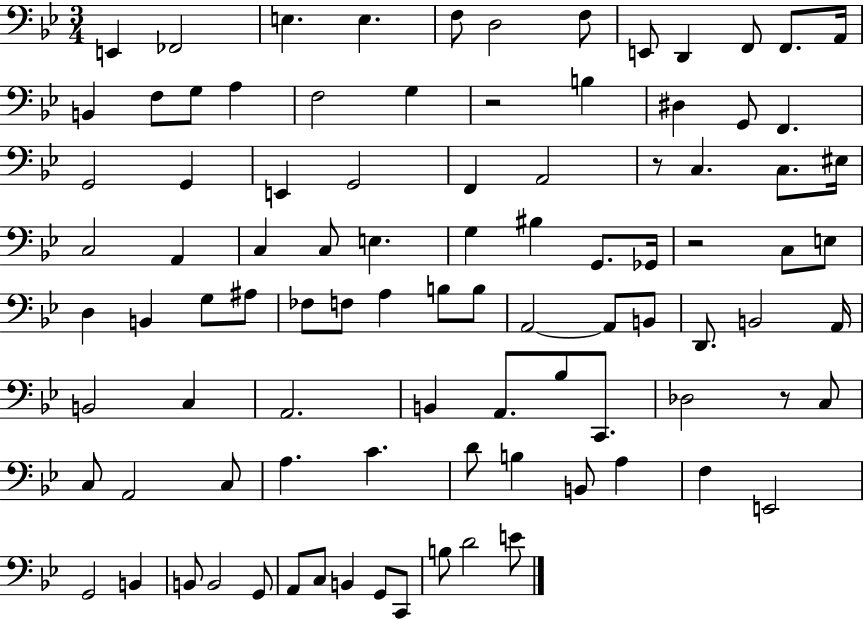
E2/q Fb2/h E3/q. E3/q. F3/e D3/h F3/e E2/e D2/q F2/e F2/e. A2/s B2/q F3/e G3/e A3/q F3/h G3/q R/h B3/q D#3/q G2/e F2/q. G2/h G2/q E2/q G2/h F2/q A2/h R/e C3/q. C3/e. E#3/s C3/h A2/q C3/q C3/e E3/q. G3/q B#3/q G2/e. Gb2/s R/h C3/e E3/e D3/q B2/q G3/e A#3/e Fb3/e F3/e A3/q B3/e B3/e A2/h A2/e B2/e D2/e. B2/h A2/s B2/h C3/q A2/h. B2/q A2/e. Bb3/e C2/e. Db3/h R/e C3/e C3/e A2/h C3/e A3/q. C4/q. D4/e B3/q B2/e A3/q F3/q E2/h G2/h B2/q B2/e B2/h G2/e A2/e C3/e B2/q G2/e C2/e B3/e D4/h E4/e